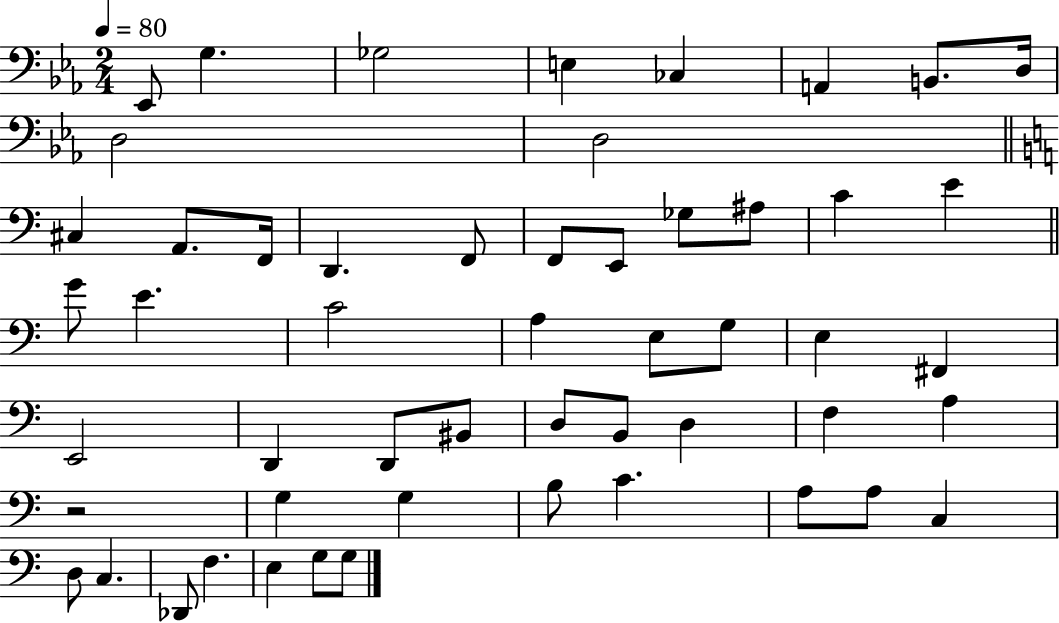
{
  \clef bass
  \numericTimeSignature
  \time 2/4
  \key ees \major
  \tempo 4 = 80
  ees,8 g4. | ges2 | e4 ces4 | a,4 b,8. d16 | \break d2 | d2 | \bar "||" \break \key c \major cis4 a,8. f,16 | d,4. f,8 | f,8 e,8 ges8 ais8 | c'4 e'4 | \break \bar "||" \break \key a \minor g'8 e'4. | c'2 | a4 e8 g8 | e4 fis,4 | \break e,2 | d,4 d,8 bis,8 | d8 b,8 d4 | f4 a4 | \break r2 | g4 g4 | b8 c'4. | a8 a8 c4 | \break d8 c4. | des,8 f4. | e4 g8 g8 | \bar "|."
}